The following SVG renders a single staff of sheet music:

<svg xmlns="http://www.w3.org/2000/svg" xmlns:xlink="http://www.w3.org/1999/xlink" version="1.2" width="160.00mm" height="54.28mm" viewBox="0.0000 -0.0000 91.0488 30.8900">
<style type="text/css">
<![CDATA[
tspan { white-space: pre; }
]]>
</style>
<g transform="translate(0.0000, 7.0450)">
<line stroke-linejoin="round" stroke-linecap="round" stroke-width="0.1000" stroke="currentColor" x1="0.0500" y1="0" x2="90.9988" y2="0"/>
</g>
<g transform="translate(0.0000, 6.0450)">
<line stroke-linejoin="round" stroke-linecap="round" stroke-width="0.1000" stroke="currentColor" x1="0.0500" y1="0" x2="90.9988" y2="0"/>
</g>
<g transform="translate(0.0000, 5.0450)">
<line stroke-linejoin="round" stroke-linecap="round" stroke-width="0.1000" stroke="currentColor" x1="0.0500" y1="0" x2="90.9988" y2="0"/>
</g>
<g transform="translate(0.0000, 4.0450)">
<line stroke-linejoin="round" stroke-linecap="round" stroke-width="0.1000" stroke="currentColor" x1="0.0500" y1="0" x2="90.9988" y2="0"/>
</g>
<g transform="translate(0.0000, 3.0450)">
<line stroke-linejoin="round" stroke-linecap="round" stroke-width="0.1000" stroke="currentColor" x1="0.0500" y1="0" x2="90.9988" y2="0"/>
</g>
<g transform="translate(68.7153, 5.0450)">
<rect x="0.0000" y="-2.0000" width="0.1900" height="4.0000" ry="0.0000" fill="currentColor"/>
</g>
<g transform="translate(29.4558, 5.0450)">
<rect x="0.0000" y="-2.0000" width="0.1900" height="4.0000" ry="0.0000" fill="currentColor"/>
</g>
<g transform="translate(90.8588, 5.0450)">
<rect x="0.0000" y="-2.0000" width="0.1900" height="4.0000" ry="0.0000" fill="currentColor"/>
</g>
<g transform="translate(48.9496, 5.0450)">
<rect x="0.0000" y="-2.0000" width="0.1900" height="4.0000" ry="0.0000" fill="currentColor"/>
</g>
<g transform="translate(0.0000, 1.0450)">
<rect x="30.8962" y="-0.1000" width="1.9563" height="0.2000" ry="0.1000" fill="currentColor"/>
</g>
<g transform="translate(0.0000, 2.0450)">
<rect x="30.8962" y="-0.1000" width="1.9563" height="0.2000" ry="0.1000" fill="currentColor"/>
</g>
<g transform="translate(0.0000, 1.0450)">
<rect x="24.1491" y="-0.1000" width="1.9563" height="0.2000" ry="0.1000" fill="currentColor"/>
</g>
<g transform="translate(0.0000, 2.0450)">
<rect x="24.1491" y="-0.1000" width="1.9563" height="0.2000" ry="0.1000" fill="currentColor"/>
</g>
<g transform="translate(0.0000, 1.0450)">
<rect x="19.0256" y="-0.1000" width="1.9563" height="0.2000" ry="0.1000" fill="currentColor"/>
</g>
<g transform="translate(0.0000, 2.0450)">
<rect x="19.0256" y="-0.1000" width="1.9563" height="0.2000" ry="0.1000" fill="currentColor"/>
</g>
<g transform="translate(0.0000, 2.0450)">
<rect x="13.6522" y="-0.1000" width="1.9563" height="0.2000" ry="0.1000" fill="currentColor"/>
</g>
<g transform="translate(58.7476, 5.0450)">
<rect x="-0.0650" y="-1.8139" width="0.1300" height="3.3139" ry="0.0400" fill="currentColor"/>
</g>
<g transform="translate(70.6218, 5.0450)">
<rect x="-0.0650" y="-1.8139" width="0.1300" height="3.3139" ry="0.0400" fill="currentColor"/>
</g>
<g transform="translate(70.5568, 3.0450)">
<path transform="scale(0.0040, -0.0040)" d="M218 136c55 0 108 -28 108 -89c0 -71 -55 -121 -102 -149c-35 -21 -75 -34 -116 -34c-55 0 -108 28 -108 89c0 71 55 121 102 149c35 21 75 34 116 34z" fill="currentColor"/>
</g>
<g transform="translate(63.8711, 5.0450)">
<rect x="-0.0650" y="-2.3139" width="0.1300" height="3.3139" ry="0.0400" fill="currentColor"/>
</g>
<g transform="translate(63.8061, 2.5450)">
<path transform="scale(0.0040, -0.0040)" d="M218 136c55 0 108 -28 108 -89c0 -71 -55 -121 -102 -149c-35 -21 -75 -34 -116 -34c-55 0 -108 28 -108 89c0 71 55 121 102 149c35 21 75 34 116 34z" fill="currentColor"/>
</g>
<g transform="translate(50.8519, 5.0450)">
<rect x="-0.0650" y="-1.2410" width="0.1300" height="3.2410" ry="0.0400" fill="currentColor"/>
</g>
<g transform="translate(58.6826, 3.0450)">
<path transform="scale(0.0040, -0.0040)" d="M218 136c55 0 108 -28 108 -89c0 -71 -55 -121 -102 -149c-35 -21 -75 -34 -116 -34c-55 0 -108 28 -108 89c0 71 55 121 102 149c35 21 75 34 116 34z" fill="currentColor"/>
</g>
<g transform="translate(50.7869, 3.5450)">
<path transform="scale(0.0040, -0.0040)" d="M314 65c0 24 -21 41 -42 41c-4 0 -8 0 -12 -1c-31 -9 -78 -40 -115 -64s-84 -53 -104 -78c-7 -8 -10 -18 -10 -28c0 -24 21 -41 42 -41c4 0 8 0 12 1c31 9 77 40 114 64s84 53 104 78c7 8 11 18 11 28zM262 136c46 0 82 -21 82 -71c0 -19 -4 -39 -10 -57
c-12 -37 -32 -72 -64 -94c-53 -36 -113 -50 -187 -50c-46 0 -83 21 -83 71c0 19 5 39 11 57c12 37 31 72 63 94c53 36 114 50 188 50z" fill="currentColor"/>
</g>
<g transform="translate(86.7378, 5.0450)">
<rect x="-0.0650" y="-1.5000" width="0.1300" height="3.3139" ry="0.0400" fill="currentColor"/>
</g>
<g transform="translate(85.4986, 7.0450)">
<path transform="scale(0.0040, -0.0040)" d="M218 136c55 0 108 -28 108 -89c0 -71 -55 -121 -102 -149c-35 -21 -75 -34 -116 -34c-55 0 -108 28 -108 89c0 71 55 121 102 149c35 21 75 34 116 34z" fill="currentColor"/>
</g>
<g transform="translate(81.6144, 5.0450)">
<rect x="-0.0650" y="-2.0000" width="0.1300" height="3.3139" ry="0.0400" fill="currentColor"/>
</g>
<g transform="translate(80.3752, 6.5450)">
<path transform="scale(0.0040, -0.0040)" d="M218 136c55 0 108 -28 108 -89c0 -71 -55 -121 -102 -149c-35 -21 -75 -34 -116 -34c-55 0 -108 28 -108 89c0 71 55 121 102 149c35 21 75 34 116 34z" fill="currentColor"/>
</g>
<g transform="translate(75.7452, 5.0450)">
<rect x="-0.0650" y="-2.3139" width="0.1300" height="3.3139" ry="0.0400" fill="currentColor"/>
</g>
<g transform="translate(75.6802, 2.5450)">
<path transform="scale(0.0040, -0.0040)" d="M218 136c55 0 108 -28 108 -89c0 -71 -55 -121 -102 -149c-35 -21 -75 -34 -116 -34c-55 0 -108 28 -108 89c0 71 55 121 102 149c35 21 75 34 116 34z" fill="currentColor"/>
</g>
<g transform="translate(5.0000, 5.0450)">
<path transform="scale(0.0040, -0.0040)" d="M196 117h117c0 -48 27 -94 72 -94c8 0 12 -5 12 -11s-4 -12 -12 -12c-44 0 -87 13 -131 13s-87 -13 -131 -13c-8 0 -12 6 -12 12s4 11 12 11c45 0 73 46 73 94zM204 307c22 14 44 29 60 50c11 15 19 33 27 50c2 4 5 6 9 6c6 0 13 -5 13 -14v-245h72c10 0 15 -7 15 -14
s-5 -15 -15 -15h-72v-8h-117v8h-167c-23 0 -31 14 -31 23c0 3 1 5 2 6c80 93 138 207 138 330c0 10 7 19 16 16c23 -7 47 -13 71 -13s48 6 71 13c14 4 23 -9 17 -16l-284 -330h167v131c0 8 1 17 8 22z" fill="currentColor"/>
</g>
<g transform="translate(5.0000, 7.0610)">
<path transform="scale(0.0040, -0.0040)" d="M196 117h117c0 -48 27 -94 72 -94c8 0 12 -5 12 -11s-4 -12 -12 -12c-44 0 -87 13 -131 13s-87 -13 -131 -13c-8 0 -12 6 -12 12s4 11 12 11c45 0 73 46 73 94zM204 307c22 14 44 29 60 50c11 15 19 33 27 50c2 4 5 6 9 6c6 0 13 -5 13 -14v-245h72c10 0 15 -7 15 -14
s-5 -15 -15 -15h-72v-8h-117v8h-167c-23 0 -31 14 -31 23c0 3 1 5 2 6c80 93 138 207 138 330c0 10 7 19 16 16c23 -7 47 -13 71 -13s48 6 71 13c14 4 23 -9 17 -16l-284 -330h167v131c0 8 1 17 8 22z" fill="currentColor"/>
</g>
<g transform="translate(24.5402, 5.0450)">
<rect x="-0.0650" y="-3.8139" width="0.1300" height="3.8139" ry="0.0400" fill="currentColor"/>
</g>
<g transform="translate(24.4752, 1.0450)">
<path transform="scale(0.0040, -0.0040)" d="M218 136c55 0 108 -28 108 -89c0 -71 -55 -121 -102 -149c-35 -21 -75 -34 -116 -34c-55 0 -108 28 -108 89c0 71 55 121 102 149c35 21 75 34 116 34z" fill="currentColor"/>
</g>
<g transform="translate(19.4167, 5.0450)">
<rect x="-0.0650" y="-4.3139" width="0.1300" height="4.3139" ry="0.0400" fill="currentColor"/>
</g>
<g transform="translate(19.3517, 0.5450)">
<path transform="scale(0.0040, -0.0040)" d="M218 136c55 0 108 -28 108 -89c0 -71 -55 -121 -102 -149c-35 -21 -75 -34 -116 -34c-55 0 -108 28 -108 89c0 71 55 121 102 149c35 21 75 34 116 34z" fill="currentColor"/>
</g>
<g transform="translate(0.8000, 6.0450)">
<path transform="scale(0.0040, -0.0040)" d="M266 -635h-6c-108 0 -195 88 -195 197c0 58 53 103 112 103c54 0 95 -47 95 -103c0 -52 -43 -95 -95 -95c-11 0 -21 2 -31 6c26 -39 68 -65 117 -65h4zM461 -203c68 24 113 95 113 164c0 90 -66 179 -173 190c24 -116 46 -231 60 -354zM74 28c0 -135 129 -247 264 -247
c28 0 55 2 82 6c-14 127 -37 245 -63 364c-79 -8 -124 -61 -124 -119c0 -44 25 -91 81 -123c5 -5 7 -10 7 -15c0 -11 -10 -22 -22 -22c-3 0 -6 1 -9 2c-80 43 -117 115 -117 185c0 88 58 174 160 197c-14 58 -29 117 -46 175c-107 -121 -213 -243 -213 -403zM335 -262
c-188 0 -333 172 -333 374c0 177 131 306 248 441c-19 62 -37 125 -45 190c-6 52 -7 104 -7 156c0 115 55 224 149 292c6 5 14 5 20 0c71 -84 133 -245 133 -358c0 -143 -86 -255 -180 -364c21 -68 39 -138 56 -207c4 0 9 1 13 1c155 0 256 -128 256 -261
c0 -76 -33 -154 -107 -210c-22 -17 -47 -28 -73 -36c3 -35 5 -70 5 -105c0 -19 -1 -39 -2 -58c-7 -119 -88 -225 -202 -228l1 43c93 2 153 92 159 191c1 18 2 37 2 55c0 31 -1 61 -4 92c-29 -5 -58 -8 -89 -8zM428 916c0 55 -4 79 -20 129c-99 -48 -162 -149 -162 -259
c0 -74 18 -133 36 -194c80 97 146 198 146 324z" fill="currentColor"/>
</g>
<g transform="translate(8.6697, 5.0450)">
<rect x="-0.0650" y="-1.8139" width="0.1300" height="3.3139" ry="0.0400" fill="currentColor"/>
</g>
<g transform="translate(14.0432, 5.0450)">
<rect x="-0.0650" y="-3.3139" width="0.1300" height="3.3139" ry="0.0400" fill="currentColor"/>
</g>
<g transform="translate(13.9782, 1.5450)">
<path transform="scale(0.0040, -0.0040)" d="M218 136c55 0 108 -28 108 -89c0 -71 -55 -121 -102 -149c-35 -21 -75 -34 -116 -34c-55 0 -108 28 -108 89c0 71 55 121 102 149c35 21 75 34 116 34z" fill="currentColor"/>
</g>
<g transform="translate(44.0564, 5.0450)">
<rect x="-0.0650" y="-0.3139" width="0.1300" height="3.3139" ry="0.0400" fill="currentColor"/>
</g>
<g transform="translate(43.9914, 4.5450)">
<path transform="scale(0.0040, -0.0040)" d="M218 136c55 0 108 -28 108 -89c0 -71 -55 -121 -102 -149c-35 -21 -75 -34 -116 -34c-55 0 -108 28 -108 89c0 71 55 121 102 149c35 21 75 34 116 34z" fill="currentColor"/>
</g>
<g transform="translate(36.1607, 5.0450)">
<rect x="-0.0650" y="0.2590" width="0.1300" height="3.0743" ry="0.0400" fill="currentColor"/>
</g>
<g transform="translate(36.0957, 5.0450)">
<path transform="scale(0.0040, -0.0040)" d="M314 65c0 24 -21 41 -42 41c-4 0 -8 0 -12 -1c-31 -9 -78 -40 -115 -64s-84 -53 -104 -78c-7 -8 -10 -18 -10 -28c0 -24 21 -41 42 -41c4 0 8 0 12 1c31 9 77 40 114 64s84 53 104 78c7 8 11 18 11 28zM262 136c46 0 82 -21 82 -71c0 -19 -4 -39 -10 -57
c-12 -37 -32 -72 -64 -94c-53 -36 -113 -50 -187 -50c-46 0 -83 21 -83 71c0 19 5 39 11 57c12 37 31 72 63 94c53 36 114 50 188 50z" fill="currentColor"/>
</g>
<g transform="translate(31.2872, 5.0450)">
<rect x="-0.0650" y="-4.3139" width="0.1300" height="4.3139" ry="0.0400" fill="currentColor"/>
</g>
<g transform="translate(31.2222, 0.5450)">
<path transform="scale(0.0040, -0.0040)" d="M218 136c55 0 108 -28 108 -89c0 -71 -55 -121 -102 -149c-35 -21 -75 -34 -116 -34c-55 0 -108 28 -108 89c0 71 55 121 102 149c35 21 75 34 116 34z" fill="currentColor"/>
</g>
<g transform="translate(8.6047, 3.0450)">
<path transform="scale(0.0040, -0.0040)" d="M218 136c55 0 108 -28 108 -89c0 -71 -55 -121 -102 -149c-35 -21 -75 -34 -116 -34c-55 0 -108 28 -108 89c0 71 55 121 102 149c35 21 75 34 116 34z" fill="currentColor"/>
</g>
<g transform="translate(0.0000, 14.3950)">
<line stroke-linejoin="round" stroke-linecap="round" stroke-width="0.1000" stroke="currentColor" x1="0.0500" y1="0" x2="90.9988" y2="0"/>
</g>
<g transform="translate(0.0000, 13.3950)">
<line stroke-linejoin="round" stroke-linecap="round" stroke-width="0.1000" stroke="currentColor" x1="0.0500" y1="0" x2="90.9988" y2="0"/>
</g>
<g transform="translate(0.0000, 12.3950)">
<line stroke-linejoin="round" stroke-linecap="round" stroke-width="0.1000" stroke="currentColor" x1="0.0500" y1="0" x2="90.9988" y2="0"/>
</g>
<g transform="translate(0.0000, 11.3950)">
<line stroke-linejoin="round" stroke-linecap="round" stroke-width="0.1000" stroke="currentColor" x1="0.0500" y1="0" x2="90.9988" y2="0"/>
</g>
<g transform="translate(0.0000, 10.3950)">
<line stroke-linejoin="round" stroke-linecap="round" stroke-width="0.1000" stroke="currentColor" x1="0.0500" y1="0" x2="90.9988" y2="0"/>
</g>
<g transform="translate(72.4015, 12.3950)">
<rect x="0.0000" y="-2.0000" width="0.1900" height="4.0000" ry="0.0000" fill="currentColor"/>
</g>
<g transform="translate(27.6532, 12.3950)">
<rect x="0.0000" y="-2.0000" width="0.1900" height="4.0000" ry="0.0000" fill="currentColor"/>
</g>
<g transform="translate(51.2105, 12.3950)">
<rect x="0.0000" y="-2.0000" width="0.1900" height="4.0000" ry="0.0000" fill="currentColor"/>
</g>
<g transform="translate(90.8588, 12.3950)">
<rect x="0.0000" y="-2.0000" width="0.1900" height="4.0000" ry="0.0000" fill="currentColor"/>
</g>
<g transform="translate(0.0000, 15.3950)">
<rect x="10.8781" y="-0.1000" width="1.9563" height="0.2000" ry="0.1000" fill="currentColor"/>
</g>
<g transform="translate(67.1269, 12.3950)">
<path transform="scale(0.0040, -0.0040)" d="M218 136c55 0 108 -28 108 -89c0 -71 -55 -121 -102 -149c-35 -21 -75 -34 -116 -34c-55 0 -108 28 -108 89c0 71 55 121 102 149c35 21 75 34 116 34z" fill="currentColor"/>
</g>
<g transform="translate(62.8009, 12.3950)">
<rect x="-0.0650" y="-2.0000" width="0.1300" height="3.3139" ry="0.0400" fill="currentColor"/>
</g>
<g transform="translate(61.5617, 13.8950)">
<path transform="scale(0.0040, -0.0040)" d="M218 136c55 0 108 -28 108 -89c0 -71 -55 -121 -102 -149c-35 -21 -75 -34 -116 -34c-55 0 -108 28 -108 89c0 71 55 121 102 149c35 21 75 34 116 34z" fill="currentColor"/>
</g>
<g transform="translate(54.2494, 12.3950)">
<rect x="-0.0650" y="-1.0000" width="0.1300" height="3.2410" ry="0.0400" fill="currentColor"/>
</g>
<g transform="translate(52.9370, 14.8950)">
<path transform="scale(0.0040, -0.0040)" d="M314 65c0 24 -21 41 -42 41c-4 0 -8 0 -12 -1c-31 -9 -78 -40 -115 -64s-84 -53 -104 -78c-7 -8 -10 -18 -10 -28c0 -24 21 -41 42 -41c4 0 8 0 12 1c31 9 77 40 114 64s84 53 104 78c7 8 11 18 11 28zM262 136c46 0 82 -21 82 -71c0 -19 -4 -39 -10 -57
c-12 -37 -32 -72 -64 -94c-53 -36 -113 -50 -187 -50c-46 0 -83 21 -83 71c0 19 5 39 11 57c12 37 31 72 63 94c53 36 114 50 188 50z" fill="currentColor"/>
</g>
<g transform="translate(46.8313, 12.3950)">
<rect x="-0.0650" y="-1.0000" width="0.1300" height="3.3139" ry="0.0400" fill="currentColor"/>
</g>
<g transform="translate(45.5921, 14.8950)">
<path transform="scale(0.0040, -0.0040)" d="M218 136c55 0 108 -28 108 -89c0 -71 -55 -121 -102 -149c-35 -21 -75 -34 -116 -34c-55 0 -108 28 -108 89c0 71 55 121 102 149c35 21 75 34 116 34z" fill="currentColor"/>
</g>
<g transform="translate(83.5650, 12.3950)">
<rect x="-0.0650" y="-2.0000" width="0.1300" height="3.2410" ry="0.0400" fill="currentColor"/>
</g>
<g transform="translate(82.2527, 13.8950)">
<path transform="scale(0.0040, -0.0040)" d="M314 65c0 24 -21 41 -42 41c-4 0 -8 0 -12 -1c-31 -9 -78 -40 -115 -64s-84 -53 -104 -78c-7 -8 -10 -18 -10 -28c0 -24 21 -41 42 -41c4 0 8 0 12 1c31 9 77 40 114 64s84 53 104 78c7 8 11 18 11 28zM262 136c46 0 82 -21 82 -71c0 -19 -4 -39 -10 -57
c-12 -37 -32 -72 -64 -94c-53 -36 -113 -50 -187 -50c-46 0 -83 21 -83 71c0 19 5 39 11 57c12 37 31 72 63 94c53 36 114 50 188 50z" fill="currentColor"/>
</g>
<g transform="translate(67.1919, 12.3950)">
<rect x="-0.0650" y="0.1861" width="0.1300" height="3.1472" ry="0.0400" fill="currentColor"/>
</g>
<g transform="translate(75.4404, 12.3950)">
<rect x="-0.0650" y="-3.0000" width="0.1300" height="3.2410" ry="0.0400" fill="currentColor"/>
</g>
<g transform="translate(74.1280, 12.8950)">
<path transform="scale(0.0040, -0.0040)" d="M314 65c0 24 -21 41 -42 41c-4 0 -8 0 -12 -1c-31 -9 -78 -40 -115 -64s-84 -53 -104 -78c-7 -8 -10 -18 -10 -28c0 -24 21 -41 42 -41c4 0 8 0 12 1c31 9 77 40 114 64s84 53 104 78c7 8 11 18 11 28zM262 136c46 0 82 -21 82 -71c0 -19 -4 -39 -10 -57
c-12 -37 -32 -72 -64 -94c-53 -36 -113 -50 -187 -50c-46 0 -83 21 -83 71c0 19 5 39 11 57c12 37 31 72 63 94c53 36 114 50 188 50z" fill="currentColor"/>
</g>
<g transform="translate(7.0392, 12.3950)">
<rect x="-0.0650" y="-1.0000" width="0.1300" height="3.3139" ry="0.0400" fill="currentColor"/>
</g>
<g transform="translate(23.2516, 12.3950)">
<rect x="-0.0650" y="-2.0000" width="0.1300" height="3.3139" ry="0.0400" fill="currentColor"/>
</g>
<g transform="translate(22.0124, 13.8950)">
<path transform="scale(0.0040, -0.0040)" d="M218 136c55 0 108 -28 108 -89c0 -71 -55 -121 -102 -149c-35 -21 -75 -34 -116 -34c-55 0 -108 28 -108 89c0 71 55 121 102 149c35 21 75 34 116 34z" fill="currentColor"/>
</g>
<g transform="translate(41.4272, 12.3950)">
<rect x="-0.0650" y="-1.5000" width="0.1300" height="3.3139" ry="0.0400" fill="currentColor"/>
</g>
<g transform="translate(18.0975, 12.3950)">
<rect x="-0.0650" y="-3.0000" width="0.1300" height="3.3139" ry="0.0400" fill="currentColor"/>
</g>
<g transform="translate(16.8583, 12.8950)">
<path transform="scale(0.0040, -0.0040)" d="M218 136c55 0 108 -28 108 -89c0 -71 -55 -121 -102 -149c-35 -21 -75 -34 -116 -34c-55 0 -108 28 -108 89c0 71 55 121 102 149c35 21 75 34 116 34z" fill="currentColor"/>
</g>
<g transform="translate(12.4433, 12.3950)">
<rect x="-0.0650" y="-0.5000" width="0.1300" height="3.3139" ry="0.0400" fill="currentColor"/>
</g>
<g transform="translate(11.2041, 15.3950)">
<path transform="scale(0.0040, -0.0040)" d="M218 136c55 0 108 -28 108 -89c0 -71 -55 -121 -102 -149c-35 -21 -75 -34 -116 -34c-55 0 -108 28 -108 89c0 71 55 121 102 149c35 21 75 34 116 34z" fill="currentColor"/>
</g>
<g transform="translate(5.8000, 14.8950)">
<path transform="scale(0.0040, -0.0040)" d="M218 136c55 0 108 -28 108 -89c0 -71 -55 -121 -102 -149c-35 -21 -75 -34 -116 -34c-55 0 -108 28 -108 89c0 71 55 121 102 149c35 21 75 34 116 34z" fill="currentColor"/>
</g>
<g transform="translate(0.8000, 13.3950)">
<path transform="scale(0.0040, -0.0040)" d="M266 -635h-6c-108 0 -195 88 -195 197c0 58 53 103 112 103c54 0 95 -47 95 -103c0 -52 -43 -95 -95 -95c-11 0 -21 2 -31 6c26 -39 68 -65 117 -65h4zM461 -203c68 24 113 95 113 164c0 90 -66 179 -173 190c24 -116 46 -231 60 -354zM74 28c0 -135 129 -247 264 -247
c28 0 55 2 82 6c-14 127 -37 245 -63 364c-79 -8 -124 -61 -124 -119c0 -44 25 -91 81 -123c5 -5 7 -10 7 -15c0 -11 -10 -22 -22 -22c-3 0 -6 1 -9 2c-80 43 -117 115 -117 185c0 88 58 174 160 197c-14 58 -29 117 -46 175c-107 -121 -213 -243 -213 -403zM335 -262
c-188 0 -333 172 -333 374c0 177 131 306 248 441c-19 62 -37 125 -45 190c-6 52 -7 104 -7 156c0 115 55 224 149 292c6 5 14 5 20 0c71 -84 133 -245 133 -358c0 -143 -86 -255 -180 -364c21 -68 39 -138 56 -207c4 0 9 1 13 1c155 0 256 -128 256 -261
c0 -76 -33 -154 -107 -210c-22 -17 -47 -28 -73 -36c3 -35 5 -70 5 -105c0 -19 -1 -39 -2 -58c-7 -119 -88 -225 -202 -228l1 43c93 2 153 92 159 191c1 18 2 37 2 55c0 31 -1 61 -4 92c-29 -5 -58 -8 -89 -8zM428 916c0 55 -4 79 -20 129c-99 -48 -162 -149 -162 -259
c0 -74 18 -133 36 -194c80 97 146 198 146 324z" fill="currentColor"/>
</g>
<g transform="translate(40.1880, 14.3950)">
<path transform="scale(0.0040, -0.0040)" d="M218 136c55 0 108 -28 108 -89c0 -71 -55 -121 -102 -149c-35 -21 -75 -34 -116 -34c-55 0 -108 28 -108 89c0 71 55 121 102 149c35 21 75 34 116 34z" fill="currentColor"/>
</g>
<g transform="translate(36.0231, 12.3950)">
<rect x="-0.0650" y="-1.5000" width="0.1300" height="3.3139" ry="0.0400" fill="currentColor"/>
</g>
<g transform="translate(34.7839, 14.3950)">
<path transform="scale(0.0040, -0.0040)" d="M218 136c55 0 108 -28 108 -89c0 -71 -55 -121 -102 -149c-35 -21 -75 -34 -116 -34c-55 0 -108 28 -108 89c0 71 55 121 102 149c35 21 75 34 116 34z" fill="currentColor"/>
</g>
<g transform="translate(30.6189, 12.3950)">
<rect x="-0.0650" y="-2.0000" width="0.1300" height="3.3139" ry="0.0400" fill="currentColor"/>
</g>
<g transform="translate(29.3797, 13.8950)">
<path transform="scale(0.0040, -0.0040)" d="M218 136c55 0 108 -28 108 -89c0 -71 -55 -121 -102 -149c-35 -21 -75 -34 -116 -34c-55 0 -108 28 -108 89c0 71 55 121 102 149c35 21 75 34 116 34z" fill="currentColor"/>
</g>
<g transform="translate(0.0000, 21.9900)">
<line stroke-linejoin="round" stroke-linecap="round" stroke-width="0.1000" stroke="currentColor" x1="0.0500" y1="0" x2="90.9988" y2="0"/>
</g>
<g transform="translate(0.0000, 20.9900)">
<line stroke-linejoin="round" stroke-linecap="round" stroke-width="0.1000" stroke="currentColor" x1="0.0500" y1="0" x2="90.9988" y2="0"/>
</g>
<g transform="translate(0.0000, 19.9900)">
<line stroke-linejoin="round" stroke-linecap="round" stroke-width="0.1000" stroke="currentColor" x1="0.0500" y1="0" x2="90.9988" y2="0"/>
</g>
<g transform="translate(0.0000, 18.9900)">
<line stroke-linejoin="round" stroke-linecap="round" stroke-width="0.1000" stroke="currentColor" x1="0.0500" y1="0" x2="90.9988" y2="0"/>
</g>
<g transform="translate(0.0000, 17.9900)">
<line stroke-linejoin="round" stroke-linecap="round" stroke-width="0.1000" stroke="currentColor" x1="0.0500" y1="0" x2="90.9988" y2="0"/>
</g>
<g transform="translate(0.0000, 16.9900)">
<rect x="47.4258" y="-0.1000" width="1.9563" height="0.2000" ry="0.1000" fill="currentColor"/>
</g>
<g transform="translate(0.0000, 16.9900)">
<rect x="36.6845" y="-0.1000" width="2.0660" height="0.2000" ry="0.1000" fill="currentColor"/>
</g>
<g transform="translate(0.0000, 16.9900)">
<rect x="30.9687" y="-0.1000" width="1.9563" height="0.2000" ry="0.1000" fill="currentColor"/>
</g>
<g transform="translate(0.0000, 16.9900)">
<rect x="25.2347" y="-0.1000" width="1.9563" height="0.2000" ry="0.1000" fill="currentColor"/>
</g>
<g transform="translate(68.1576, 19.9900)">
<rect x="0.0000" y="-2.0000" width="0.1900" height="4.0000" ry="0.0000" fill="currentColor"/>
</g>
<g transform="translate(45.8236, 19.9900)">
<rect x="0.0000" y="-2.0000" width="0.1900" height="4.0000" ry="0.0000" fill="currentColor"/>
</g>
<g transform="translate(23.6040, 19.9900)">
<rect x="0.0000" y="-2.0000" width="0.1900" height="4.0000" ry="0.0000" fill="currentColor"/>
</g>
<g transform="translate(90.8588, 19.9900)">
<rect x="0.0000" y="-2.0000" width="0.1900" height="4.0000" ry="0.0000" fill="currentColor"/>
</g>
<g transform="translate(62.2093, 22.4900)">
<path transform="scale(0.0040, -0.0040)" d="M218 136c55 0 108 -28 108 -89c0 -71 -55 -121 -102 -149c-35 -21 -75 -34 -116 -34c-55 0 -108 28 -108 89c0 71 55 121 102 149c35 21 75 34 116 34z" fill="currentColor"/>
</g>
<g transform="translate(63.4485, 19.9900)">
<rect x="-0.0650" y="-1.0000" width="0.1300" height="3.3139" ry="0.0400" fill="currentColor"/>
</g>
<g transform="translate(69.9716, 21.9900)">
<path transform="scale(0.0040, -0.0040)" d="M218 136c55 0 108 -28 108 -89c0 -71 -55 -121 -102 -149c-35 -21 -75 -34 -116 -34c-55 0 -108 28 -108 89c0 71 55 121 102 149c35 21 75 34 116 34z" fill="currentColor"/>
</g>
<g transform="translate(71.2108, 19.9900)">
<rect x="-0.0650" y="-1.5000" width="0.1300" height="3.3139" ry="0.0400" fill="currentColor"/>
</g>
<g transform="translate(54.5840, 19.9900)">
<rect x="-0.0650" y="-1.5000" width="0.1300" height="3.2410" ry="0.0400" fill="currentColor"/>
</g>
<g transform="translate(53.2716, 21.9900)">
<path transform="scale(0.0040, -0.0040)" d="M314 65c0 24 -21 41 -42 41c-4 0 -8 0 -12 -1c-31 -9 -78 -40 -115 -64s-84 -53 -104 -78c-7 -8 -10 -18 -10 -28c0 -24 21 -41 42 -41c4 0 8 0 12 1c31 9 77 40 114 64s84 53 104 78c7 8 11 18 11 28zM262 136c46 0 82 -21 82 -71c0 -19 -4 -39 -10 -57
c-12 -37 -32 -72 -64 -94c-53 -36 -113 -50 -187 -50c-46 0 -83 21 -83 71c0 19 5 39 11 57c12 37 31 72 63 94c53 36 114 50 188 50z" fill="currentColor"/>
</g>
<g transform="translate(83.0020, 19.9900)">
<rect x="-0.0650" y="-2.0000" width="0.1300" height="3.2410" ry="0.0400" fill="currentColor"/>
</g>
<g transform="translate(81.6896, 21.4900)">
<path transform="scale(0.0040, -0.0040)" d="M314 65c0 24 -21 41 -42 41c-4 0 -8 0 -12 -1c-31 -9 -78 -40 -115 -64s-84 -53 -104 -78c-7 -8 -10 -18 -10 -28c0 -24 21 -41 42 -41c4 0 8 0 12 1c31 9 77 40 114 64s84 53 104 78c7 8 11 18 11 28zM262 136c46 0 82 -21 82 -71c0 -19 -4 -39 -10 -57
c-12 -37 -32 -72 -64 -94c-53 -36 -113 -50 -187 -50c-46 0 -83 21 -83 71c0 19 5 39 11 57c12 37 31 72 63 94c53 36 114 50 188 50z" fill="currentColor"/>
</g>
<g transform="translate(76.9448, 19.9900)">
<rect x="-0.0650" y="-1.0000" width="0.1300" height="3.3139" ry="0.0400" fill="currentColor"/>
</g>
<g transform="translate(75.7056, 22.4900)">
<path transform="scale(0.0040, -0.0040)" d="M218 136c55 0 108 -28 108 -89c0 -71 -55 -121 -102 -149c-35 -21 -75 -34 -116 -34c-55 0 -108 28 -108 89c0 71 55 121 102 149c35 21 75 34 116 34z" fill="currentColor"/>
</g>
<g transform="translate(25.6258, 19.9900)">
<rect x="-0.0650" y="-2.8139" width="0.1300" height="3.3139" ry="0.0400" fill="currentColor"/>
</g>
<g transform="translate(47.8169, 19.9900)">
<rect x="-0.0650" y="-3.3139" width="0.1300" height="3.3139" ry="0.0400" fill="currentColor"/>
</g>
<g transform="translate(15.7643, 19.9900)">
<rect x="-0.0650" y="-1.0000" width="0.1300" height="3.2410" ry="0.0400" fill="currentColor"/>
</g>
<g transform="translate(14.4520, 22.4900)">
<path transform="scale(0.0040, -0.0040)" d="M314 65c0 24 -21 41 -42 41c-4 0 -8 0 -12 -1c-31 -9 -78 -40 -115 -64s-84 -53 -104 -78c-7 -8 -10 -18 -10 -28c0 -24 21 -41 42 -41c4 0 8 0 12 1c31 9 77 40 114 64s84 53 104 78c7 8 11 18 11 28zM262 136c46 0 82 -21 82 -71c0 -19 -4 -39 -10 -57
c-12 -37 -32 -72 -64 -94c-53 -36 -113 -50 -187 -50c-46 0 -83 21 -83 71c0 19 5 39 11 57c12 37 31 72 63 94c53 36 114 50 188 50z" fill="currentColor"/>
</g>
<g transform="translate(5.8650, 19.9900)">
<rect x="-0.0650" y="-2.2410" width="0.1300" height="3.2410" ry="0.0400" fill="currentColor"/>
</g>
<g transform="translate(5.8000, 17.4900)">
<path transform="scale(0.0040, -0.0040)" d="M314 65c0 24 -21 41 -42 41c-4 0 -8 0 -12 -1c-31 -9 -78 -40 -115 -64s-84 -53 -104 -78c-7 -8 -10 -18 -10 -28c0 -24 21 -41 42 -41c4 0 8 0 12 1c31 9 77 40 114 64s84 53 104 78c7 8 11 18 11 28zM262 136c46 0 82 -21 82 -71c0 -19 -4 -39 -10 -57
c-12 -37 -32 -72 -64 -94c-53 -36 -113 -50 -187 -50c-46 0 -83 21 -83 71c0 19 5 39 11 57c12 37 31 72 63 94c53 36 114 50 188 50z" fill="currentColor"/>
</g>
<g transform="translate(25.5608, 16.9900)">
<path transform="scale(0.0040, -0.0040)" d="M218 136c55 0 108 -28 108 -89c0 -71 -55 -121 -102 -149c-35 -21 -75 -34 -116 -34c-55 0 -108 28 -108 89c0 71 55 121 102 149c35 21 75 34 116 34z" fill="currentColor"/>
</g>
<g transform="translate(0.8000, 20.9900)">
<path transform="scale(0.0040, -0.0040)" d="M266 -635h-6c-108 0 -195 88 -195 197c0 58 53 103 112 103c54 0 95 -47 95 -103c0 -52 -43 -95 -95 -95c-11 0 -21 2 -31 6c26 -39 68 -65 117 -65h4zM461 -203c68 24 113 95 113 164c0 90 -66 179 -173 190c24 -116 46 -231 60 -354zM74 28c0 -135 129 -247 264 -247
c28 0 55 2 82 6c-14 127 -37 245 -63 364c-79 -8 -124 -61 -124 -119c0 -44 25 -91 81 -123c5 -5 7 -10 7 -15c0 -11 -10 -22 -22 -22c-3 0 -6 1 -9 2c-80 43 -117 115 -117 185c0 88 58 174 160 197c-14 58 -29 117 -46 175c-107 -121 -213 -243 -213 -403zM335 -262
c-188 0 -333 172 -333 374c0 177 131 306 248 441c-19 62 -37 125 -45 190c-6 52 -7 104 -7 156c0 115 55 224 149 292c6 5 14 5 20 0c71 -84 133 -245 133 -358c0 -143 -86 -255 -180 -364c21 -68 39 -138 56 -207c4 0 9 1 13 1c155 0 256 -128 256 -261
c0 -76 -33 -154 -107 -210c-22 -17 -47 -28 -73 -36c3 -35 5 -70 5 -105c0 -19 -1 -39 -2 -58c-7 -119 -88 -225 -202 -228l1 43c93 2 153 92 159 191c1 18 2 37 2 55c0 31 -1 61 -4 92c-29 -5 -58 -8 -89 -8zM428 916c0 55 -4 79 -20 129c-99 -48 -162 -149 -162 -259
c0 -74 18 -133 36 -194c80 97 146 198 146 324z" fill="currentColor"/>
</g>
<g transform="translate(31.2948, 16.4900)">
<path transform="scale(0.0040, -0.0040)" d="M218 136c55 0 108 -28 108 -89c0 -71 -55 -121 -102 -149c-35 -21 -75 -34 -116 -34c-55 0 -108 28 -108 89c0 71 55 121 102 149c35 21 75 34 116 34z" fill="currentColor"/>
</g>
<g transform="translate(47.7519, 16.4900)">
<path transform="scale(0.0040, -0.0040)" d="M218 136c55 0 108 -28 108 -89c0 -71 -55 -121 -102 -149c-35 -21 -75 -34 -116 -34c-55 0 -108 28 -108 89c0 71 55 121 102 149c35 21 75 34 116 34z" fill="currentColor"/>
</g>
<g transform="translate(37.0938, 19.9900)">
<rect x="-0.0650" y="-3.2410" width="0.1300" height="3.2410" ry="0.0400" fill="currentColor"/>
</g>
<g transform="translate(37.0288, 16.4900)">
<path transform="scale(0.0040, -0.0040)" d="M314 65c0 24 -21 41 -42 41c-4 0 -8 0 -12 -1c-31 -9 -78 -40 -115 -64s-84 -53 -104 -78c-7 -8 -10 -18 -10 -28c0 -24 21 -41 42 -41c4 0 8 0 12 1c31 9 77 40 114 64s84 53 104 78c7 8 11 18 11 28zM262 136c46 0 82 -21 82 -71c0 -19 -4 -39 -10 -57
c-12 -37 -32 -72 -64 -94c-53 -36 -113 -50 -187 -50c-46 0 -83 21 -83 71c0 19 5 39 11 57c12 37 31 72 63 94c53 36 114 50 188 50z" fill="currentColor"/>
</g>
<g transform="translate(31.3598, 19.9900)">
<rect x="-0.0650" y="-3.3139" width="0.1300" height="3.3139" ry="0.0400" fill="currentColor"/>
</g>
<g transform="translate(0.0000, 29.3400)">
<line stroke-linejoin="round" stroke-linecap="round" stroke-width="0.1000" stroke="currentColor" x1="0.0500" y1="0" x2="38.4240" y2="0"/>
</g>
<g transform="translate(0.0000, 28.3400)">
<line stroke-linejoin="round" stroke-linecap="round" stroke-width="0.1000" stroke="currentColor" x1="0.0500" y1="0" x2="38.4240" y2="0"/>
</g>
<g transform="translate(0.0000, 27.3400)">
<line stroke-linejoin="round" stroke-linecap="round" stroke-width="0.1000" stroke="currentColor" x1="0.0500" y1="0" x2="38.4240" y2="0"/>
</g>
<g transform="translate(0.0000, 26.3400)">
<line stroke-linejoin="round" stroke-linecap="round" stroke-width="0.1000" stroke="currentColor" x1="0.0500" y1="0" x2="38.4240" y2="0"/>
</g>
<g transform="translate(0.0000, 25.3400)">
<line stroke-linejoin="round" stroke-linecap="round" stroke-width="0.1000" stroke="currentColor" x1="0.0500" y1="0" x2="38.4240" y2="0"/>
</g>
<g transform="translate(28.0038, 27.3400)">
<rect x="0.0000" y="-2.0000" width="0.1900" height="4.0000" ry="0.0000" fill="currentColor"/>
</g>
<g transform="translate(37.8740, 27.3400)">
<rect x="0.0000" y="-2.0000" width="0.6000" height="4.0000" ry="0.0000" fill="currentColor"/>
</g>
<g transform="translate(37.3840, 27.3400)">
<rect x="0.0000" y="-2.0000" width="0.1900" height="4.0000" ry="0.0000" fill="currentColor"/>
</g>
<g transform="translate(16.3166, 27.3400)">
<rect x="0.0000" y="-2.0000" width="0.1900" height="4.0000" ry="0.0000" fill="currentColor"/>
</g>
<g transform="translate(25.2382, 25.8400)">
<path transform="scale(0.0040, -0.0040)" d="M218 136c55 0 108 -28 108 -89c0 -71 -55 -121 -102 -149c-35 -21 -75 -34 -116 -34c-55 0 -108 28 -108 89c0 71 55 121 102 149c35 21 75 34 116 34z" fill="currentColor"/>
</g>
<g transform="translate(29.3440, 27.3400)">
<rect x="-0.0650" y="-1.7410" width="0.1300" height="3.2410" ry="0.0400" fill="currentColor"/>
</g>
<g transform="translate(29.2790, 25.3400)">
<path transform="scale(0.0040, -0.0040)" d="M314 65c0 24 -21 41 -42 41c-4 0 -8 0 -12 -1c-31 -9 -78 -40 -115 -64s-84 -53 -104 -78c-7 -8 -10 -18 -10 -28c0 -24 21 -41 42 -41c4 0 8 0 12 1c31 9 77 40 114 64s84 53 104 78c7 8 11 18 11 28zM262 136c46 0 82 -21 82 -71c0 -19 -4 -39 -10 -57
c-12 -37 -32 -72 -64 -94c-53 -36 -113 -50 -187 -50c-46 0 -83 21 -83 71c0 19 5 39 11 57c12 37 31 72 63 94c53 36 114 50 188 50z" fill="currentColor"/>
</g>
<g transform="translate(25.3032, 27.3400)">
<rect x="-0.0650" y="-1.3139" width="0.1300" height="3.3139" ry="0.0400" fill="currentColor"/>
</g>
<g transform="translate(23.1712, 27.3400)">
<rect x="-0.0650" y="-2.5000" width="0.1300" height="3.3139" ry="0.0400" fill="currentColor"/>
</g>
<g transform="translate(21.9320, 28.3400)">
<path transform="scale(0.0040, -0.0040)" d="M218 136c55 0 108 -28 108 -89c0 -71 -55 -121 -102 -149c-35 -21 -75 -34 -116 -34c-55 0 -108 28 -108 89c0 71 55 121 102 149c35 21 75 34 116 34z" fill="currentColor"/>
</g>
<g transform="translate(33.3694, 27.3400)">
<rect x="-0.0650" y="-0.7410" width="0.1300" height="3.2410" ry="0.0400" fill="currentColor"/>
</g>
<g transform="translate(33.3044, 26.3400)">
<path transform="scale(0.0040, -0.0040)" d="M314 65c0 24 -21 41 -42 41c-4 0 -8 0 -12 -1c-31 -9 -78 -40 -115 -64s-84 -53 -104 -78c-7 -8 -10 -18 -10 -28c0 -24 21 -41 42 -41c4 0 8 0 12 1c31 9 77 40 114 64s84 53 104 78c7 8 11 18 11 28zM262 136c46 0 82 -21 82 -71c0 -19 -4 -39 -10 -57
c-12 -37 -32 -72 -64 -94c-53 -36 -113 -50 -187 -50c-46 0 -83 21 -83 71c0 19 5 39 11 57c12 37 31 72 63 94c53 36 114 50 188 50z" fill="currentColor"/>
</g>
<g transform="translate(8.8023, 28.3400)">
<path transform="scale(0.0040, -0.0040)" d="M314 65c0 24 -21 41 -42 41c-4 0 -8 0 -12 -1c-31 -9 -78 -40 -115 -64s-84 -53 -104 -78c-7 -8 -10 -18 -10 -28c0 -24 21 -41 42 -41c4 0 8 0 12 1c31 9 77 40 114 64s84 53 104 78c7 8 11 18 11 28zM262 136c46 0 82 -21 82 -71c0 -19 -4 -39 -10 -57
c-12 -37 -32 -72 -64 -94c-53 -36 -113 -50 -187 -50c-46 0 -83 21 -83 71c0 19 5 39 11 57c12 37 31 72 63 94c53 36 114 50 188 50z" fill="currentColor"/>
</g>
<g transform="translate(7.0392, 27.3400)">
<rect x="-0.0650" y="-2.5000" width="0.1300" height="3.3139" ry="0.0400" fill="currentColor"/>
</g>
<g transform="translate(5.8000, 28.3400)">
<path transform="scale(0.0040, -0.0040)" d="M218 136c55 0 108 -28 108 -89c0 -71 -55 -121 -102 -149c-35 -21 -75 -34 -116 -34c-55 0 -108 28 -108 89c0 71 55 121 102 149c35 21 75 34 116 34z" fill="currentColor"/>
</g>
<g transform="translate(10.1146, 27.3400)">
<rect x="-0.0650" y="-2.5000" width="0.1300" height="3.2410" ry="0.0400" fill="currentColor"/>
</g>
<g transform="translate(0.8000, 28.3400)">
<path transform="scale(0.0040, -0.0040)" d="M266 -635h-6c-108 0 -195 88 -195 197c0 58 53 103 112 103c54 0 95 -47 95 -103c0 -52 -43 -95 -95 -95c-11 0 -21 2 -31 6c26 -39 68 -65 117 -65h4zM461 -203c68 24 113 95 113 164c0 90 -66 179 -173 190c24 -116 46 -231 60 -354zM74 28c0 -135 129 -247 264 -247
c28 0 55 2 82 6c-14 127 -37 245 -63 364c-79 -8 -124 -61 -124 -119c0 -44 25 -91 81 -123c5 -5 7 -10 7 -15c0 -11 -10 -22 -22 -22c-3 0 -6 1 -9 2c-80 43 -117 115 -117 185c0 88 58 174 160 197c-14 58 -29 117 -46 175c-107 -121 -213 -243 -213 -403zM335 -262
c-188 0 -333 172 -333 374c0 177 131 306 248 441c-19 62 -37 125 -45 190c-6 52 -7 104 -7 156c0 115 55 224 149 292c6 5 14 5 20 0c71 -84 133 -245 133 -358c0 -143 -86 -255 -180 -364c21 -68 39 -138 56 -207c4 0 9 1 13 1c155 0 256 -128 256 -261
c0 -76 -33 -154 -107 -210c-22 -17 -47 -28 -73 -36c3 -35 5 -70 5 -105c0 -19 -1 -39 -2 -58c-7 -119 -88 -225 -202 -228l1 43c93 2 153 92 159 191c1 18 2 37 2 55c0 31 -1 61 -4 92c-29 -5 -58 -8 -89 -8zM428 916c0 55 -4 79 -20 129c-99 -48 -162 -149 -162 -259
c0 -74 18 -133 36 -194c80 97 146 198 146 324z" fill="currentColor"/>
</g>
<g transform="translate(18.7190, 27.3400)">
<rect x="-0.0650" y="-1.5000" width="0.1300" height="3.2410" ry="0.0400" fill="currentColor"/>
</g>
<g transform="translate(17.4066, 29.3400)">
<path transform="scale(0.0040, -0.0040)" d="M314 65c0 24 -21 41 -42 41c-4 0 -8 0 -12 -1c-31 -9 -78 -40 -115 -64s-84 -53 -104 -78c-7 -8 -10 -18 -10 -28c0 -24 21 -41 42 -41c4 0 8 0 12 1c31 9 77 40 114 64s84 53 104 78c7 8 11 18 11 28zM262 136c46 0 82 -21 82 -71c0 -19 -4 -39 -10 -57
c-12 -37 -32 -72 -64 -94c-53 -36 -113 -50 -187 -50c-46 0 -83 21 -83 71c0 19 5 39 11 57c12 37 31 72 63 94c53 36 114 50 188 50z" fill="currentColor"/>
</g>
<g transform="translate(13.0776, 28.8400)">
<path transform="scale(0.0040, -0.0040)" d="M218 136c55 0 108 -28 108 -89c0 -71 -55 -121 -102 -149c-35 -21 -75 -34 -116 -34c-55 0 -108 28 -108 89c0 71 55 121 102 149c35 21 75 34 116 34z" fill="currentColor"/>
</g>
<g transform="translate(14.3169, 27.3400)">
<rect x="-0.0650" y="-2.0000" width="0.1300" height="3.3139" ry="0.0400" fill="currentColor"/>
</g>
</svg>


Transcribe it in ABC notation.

X:1
T:
M:4/4
L:1/8
K:C
f2 b2 d'2 c'2 | d'2 B4 c2 | e4 f2 g2 | f2 g2 F2 E2 |
D2 C2 A2 F2 | F2 E2 E2 D2 | D4 F2 B2 | A4 F4 |
g4 D4 | a2 b2 b4 | b2 E4 D2 | E2 D2 F4 |
G2 G4 F2 | E4 G2 e2 | f4 d4 |]